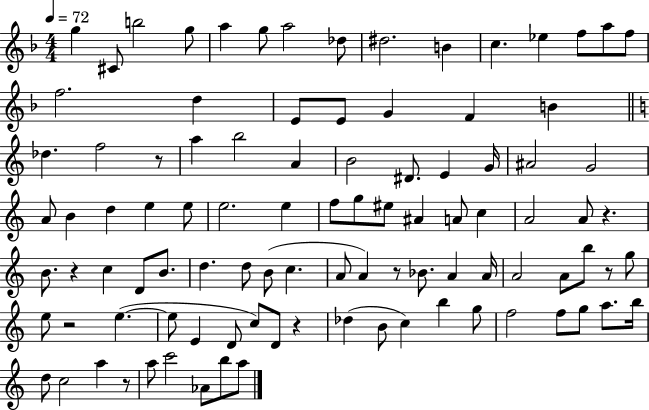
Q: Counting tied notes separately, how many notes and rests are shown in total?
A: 98